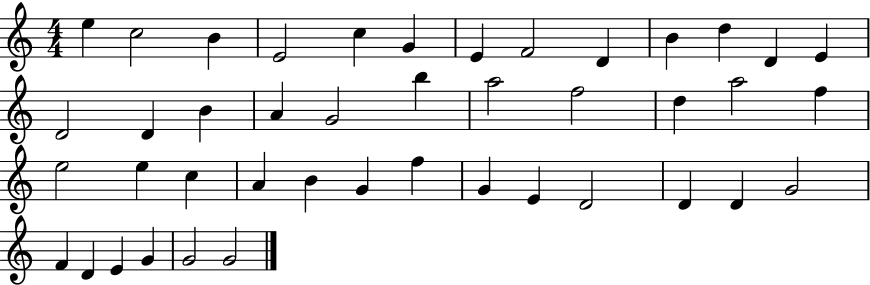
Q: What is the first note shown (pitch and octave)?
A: E5